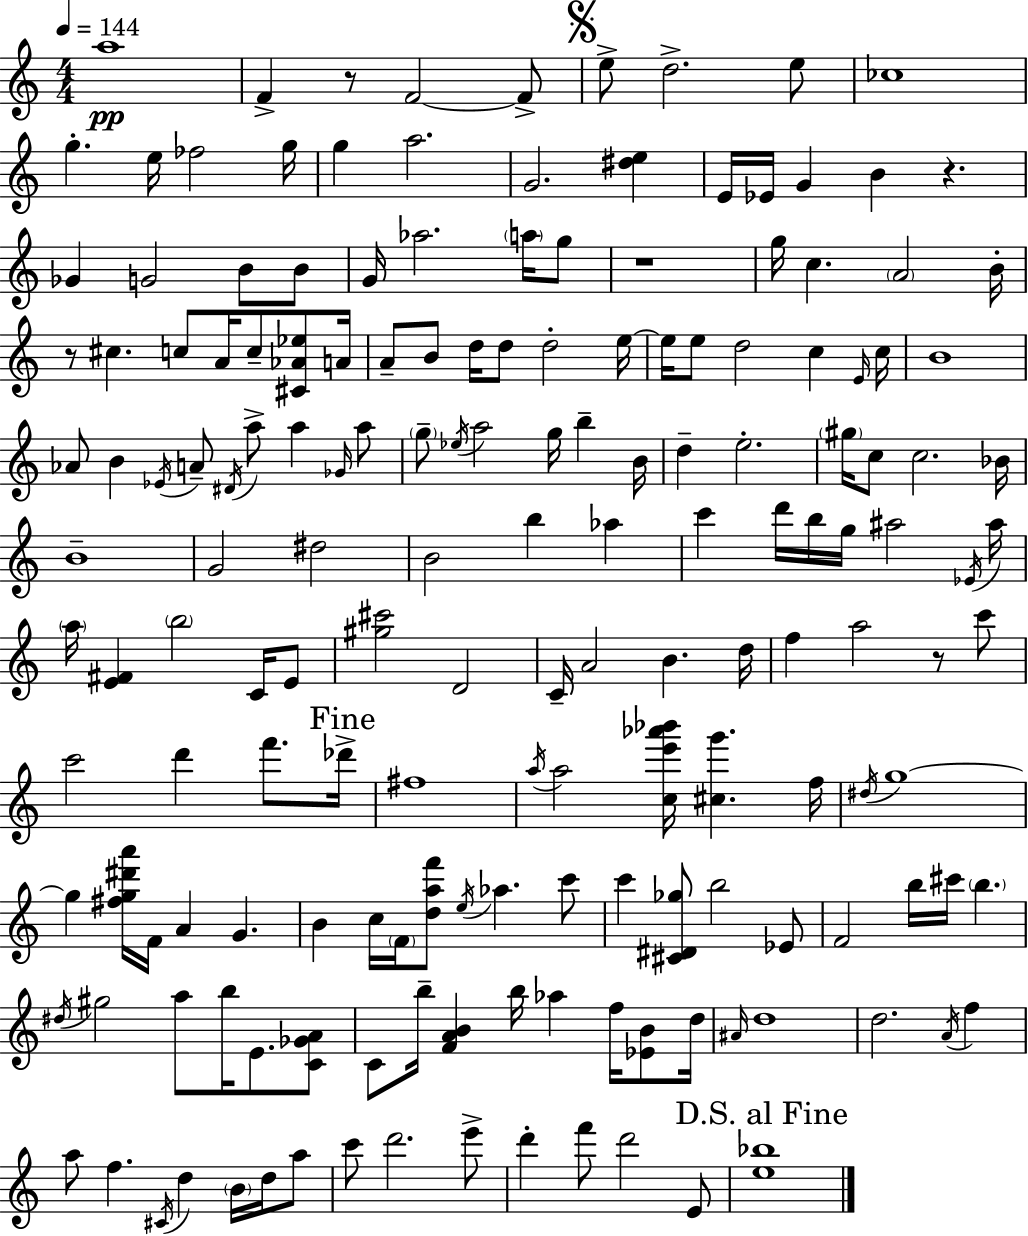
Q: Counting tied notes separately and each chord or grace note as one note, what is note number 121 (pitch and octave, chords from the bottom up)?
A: E5